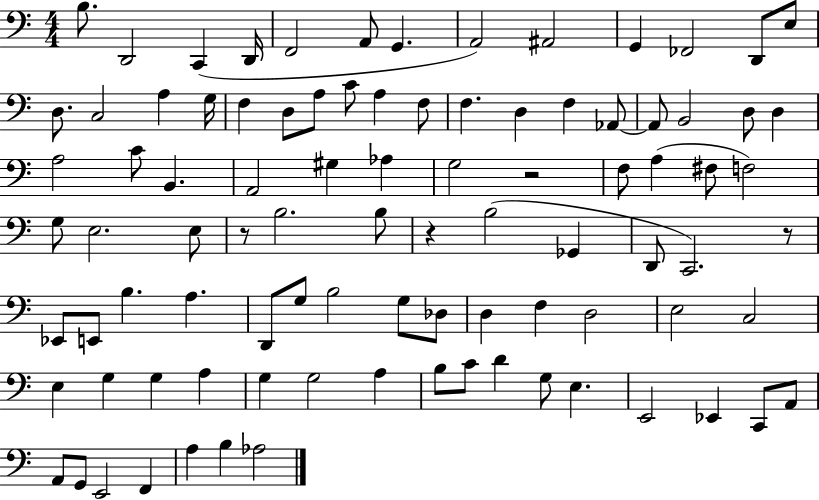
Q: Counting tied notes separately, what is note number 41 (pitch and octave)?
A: F#3